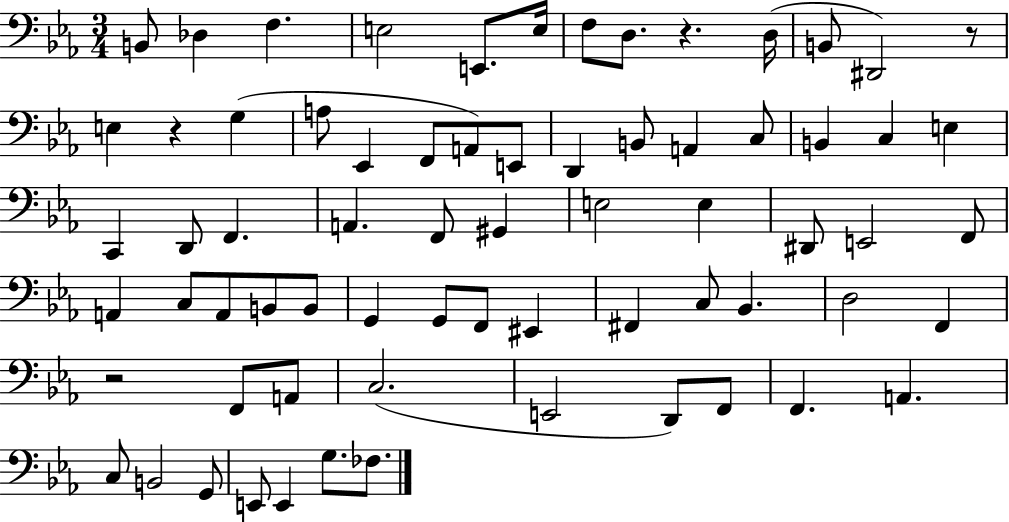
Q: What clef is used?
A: bass